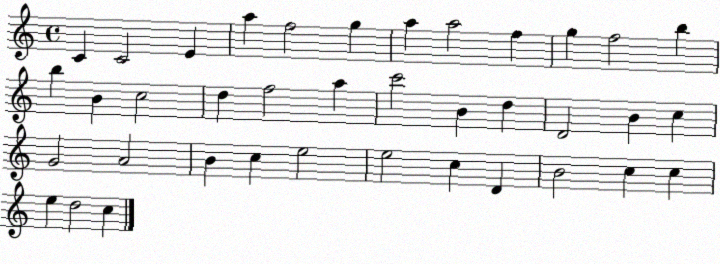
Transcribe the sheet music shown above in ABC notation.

X:1
T:
M:C
L:1/8
K:C
C2 C4 E2 | a2 f4 g2 | a2 a4 f2 | g2 f4 b2 |
b2 B2 c4 | d2 f4 a2 | c'4 B2 d2 | D4 B2 c2 |
G4 A4 | B2 c2 e4 | e4 c2 D2 | B4 c2 c2 |
e2 d4 c2 |]